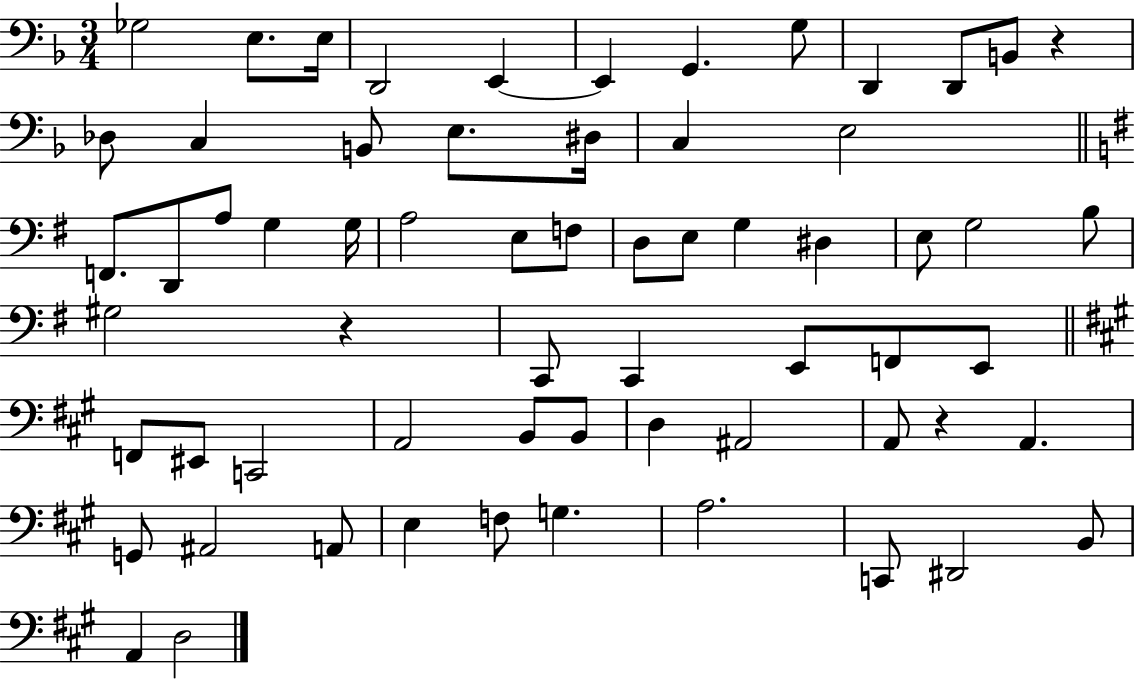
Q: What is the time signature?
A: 3/4